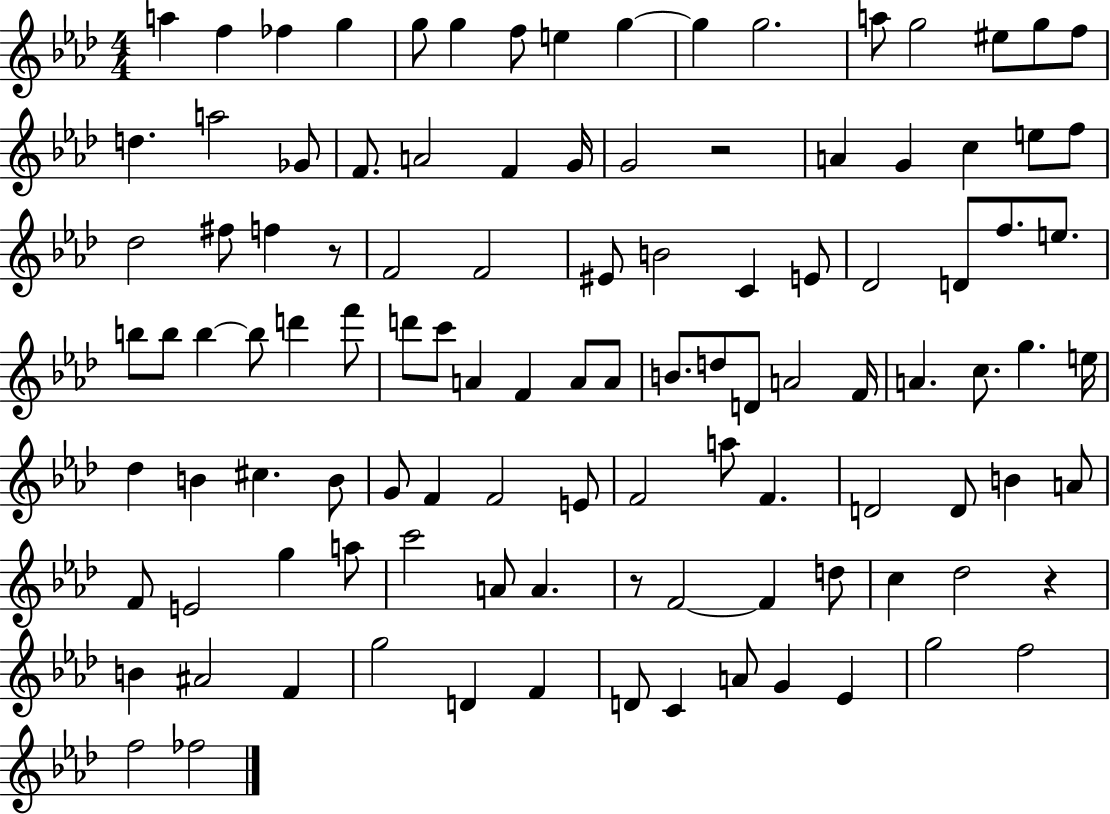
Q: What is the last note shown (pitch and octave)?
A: Fb5